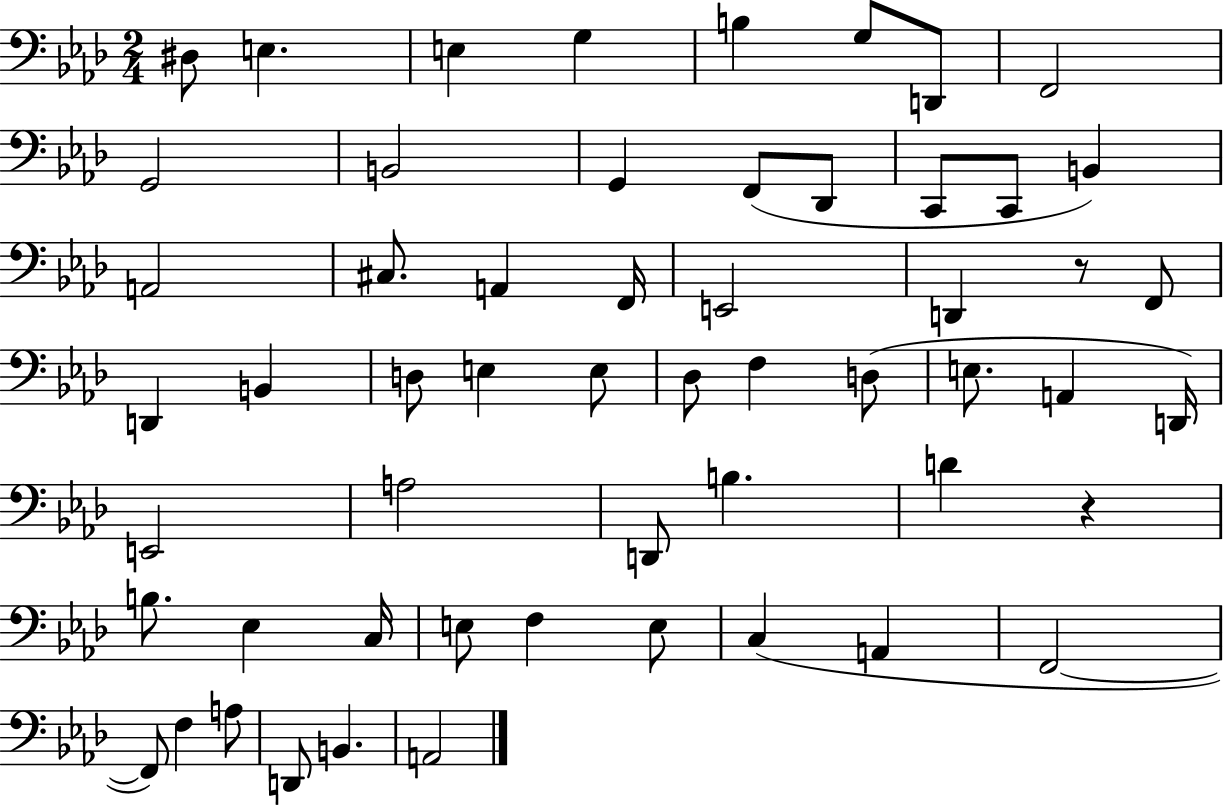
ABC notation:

X:1
T:
M:2/4
L:1/8
K:Ab clef=bass
^D, =E,3 | =E,2 G,2 | =B,2 G, =D,, | F,,4 |
G,,4 | =B,,4 | G,,2 (F,, D,, | C,, C,, =B,,2) |
=A,,4 | ^C,3/2 =A,,2 F,,/2 | =E,,4 | =D,,2 z F,, |
=D,,2 =B,,2 | =D, =E,2 =E, | D, F,2 (=D, | =E,3/2 =A,,2 =D,,/2) |
=E,,4 | =A,4 | =D,, =B,3 | =D2 z2 |
=B,3/2 E,2 C,/2 | =E, F,2 =E, | (C,2 =A,,2 | F,,4- |
F,,) F,2 =A, | =D,, =B,,3 | =A,,4 |]